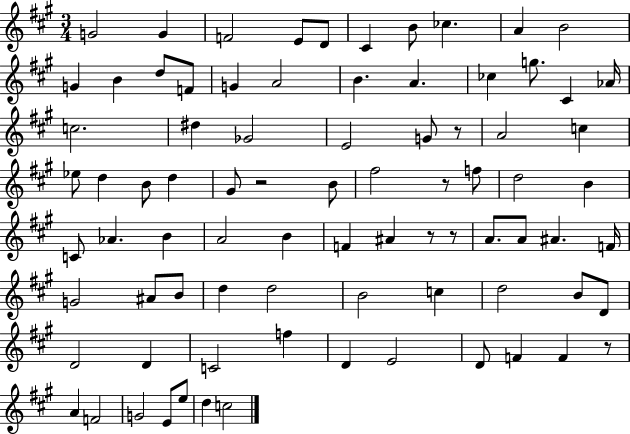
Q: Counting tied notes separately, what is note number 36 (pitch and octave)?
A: F#5